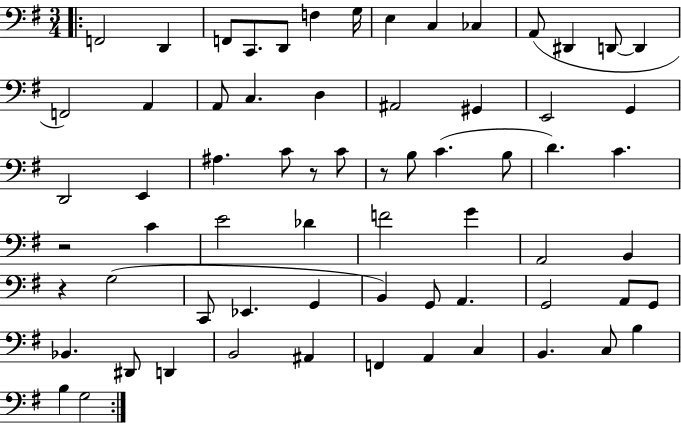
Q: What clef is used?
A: bass